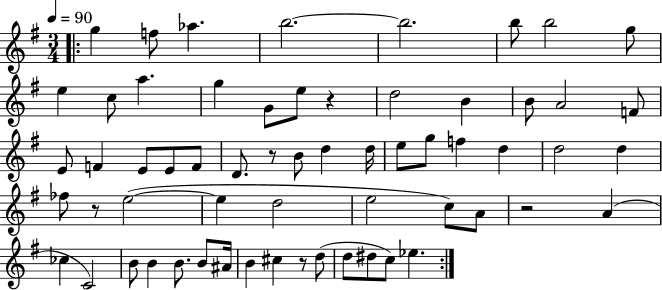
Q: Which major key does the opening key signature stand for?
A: G major